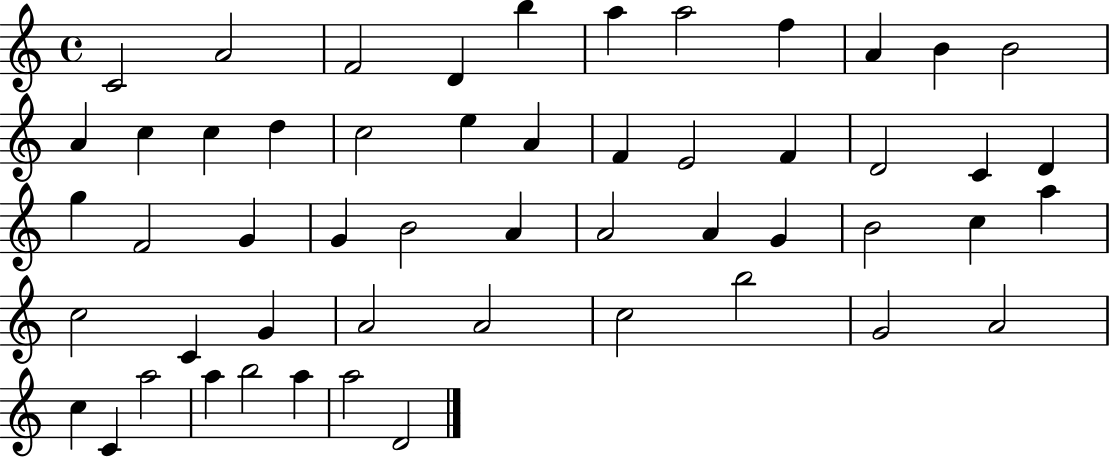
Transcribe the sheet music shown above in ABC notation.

X:1
T:
M:C
L:1/8
K:C
C4 A4 | F4 D2 b2 | a2 a4 f2 | A2 B2 B4 |
A2 c2 c2 d2 | c4 e2 A2 | F2 E4 F2 | D4 C2 D2 |
g2 F4 G2 | G2 B4 A2 | A4 A2 G2 | B4 c2 a2 |
c4 C2 G2 | A4 A4 | c4 b4 | G4 A4 |
c2 C2 a4 | a2 b4 a2 | a4 D4 |]